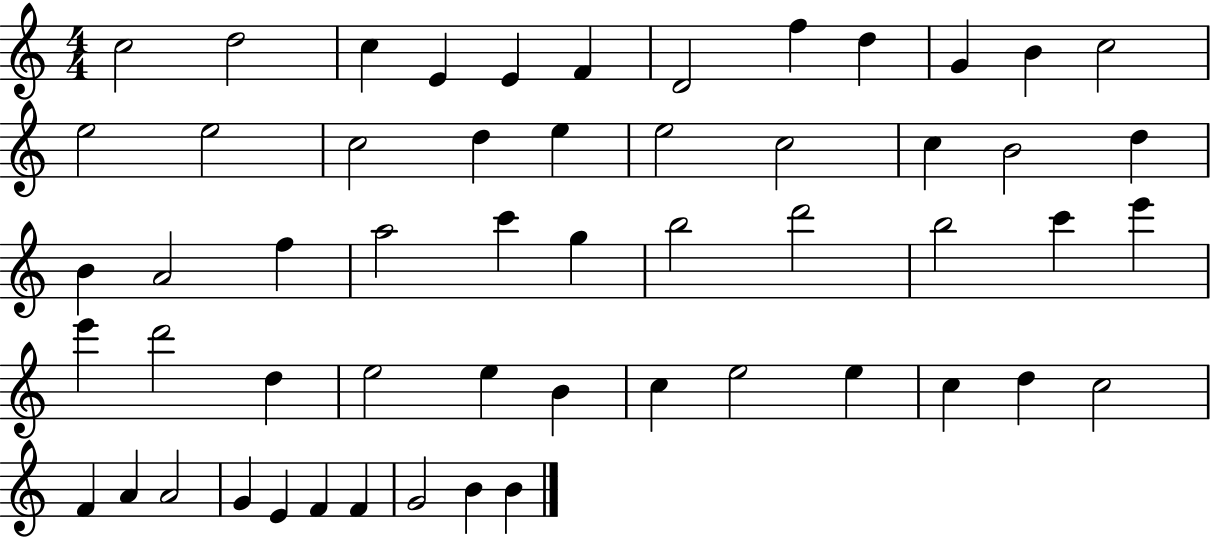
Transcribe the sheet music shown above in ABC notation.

X:1
T:
M:4/4
L:1/8
K:C
c4 d4 | c2 E2 E2 F2 | D4 f2 d2 | G2 B2 c4 |
e4 e4 | c4 d2 e2 | e4 c4 | c2 B4 d2 |
B2 A4 f2 | a4 c'2 g2 | b4 d'4 | b4 c'2 e'2 |
e'2 d'4 d2 | e4 e2 B2 | c2 e4 e2 | c2 d2 c4 |
F2 A2 A4 | G2 E2 F2 F2 | G4 B2 B2 |]